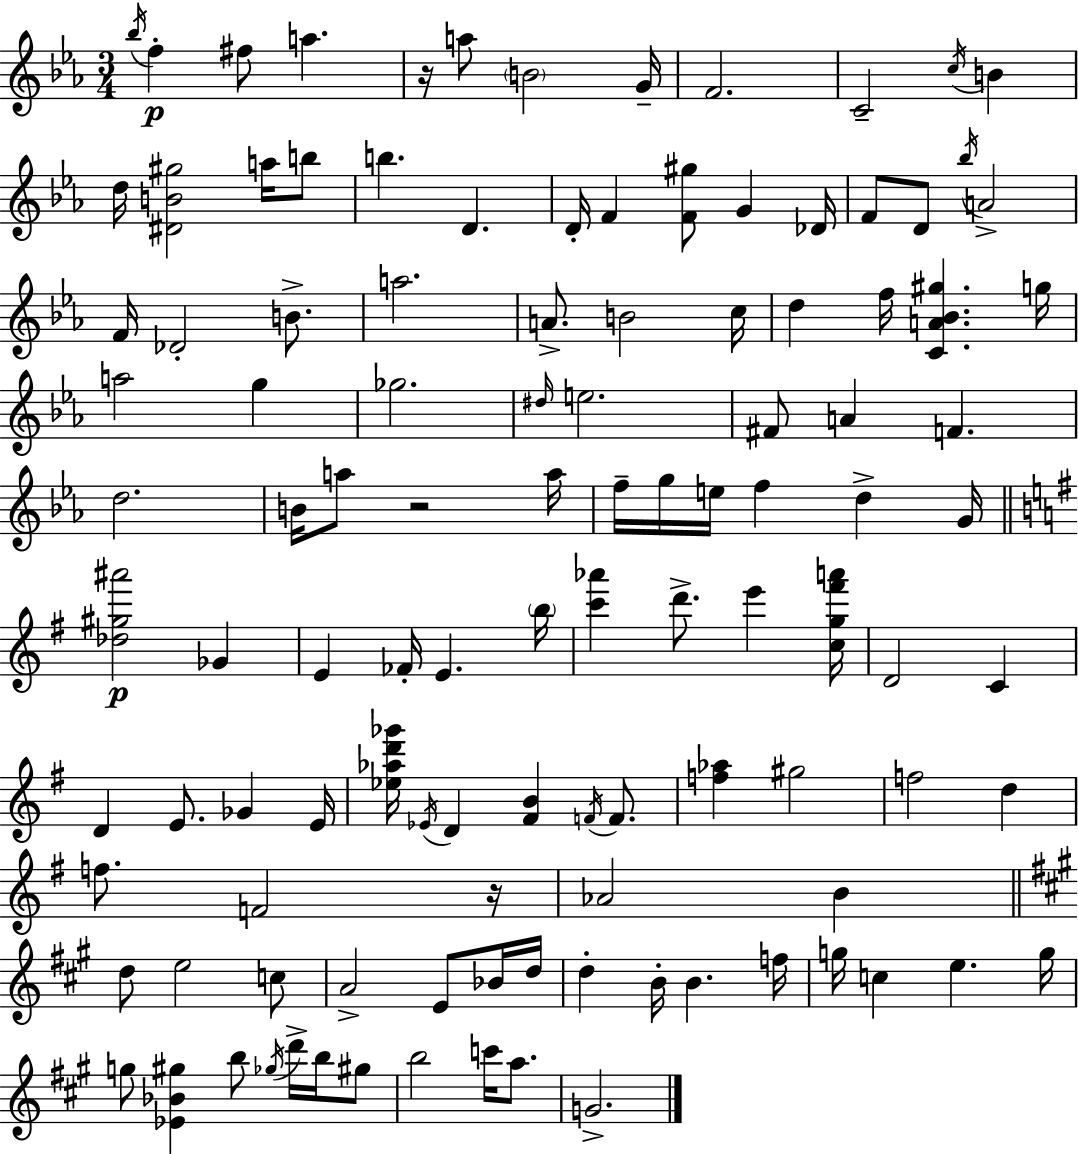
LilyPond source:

{
  \clef treble
  \numericTimeSignature
  \time 3/4
  \key ees \major
  \acciaccatura { bes''16 }\p f''4-. fis''8 a''4. | r16 a''8 \parenthesize b'2 g'16-- | f'2. | c'2-- \acciaccatura { c''16 } b'4 | \break d''16 <dis' b' gis''>2 a''16 b''8 | b''4. d'4. | d'16-. f'4 <f' gis''>8 g'4 des'16 | f'8 d'8 \acciaccatura { bes''16 } a'2-> | \break f'16 des'2-. b'8.-> | a''2. | a'8.-> b'2 c''16 | d''4 f''16 <c' a' bes' gis''>4. g''16 | \break a''2 g''4 | ges''2. | \grace { dis''16 } e''2. | fis'8 a'4 f'4. | \break d''2. | b'16 a''8 r2 a''16 | f''16-- g''16 e''16 f''4 d''4-> g'16 | \bar "||" \break \key e \minor <des'' gis'' ais'''>2\p ges'4 | e'4 fes'16-. e'4. \parenthesize b''16 | <c''' aes'''>4 d'''8.-> e'''4 <c'' g'' fis''' a'''>16 | d'2 c'4 | \break d'4 e'8. ges'4 e'16 | <ees'' aes'' d''' ges'''>16 \acciaccatura { ees'16 } d'4 <fis' b'>4 \acciaccatura { f'16 } f'8. | <f'' aes''>4 gis''2 | f''2 d''4 | \break f''8. f'2 r16 | aes'2 b'4 | \bar "||" \break \key a \major d''8 e''2 c''8 | a'2-> e'8 bes'16 d''16 | d''4-. b'16-. b'4. f''16 | g''16 c''4 e''4. g''16 | \break g''8 <ees' bes' gis''>4 b''8 \acciaccatura { ges''16 } d'''16-> b''16 gis''8 | b''2 c'''16 a''8. | g'2.-> | \bar "|."
}